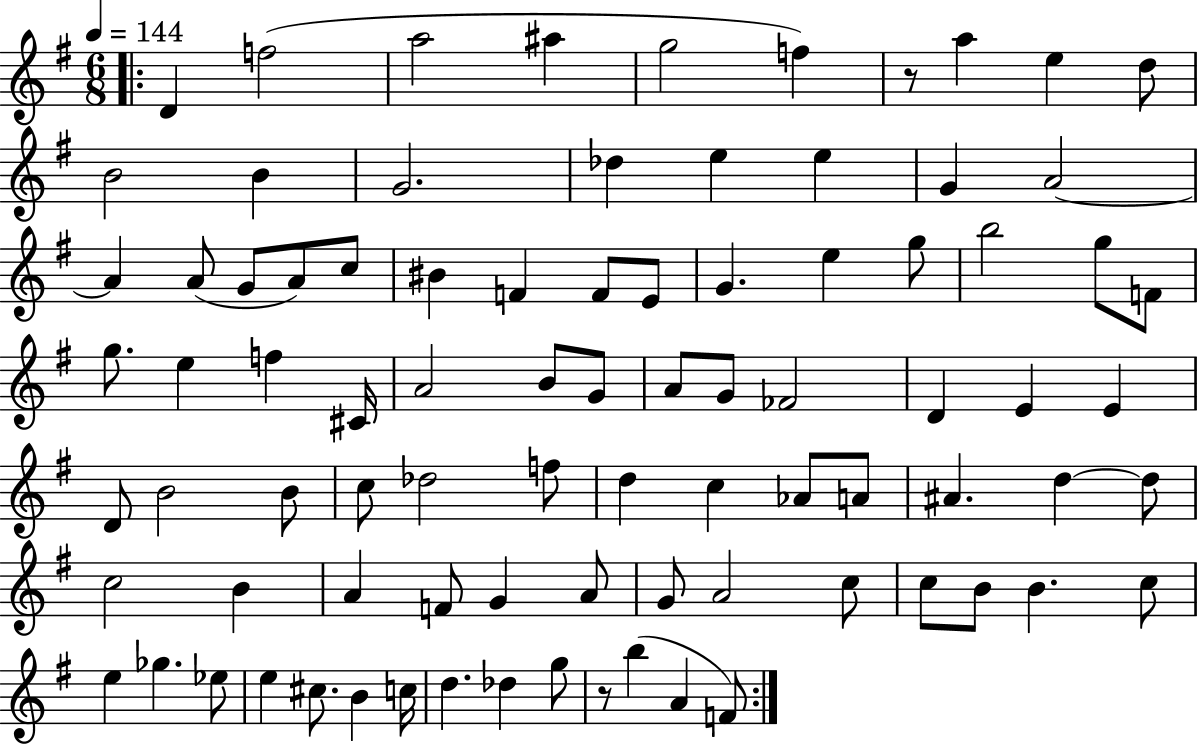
X:1
T:
M:6/8
L:1/8
Q:1/4=144
K:G
|: D2 (=f4 | a4 ^a2 | g4 =f2) | z a2 e2 d |
B4 B2 | G6 | _d2 e2 e2 | G2 A4- |
A2 (A G A) c | ^B2 =F2 =F E | G3 e2 g | b4 g =F |
g3/2 e2 =f2 ^C/2 | A4 B G | A G _F4 | D2 E2 E2 |
D B4 B | c _d4 =f | d2 c2 _A =A | ^A3 d2- d |
c4 B2 | A2 =F G2 A | G A4 c | c B B3 c |
e2 _g3 _e | e2 ^c3/2 B2 =c/2 | d3 _d2 g | z (b2 A2 =F) :|